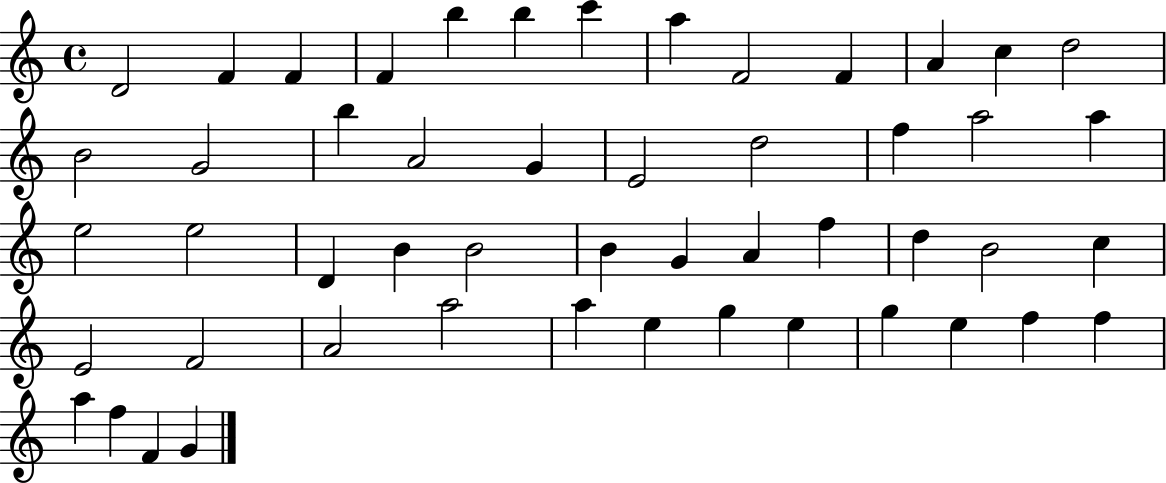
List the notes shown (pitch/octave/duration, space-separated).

D4/h F4/q F4/q F4/q B5/q B5/q C6/q A5/q F4/h F4/q A4/q C5/q D5/h B4/h G4/h B5/q A4/h G4/q E4/h D5/h F5/q A5/h A5/q E5/h E5/h D4/q B4/q B4/h B4/q G4/q A4/q F5/q D5/q B4/h C5/q E4/h F4/h A4/h A5/h A5/q E5/q G5/q E5/q G5/q E5/q F5/q F5/q A5/q F5/q F4/q G4/q